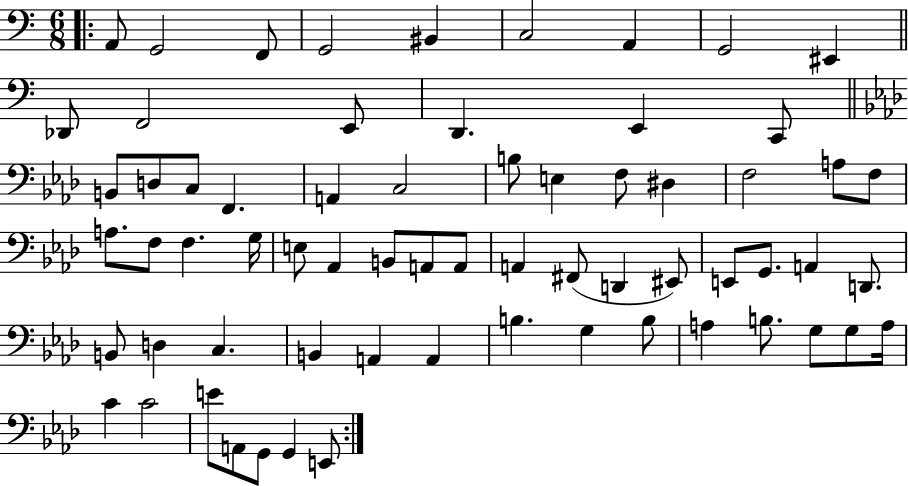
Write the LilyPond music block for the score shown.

{
  \clef bass
  \numericTimeSignature
  \time 6/8
  \key c \major
  \repeat volta 2 { \bar ".|:" a,8 g,2 f,8 | g,2 bis,4 | c2 a,4 | g,2 eis,4 | \break \bar "||" \break \key c \major des,8 f,2 e,8 | d,4. e,4 c,8 | \bar "||" \break \key f \minor b,8 d8 c8 f,4. | a,4 c2 | b8 e4 f8 dis4 | f2 a8 f8 | \break a8. f8 f4. g16 | e8 aes,4 b,8 a,8 a,8 | a,4 fis,8( d,4 eis,8) | e,8 g,8. a,4 d,8. | \break b,8 d4 c4. | b,4 a,4 a,4 | b4. g4 b8 | a4 b8. g8 g8 a16 | \break c'4 c'2 | e'8 a,8 g,8 g,4 e,8 | }
}